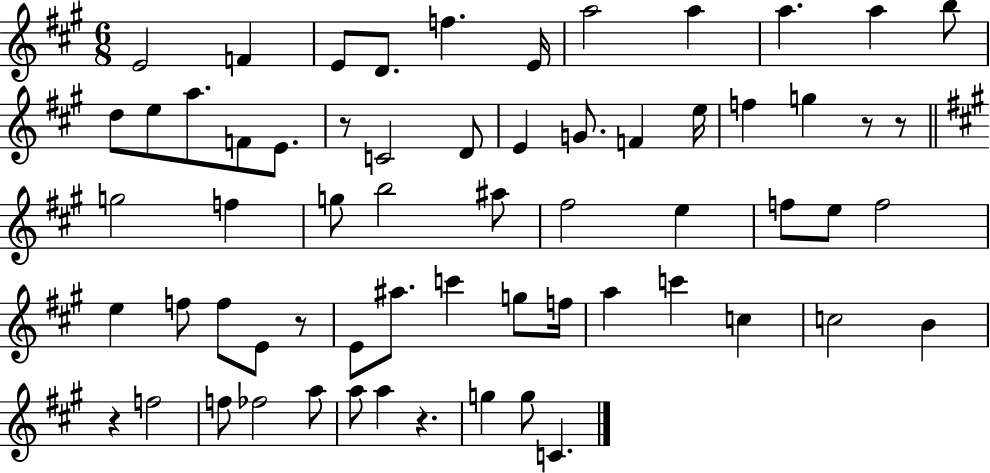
E4/h F4/q E4/e D4/e. F5/q. E4/s A5/h A5/q A5/q. A5/q B5/e D5/e E5/e A5/e. F4/e E4/e. R/e C4/h D4/e E4/q G4/e. F4/q E5/s F5/q G5/q R/e R/e G5/h F5/q G5/e B5/h A#5/e F#5/h E5/q F5/e E5/e F5/h E5/q F5/e F5/e E4/e R/e E4/e A#5/e. C6/q G5/e F5/s A5/q C6/q C5/q C5/h B4/q R/q F5/h F5/e Fb5/h A5/e A5/e A5/q R/q. G5/q G5/e C4/q.